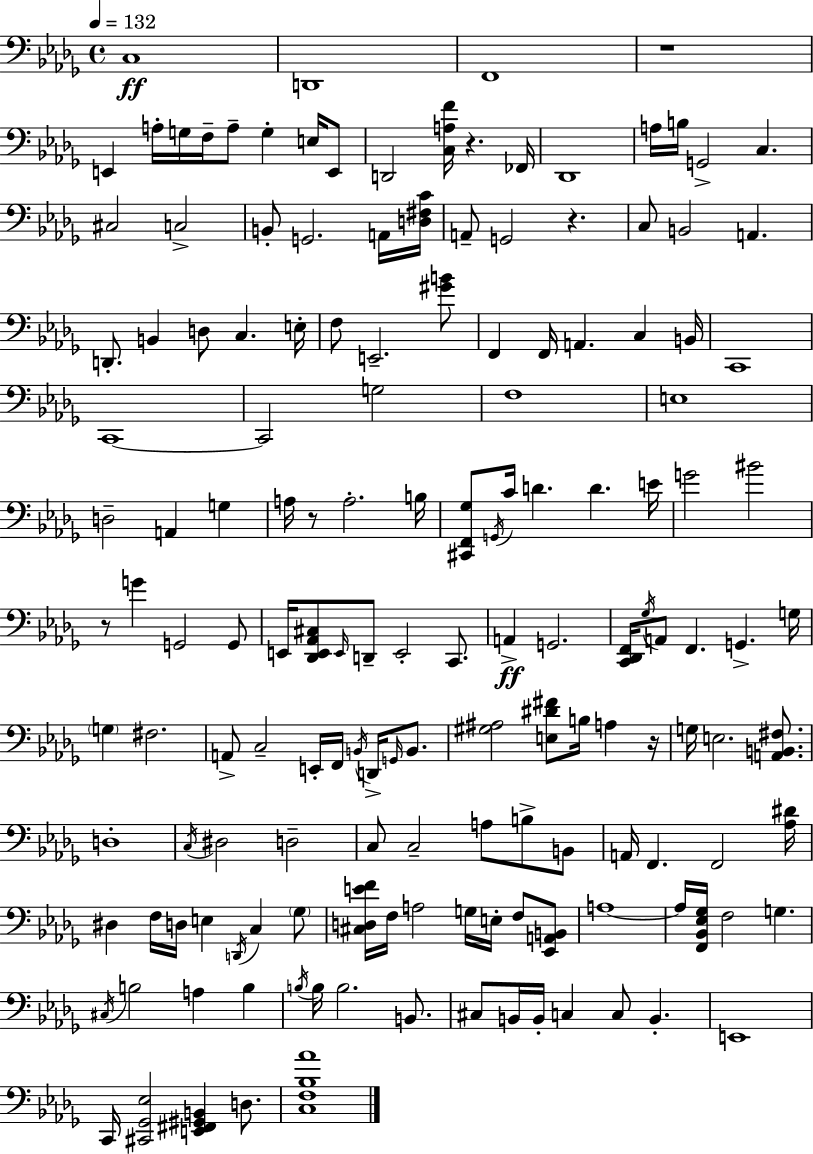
{
  \clef bass
  \time 4/4
  \defaultTimeSignature
  \key bes \minor
  \tempo 4 = 132
  c1\ff | d,1 | f,1 | r1 | \break e,4 a16-. g16 f16-- a8-- g4-. e16 e,8 | d,2 <c a f'>16 r4. fes,16 | des,1 | a16 b16 g,2-> c4. | \break cis2 c2-> | b,8-. g,2. a,16 <d fis c'>16 | a,8-- g,2 r4. | c8 b,2 a,4. | \break d,8.-. b,4 d8 c4. e16-. | f8 e,2.-- <gis' b'>8 | f,4 f,16 a,4. c4 b,16 | c,1 | \break c,1~ | c,2 g2 | f1 | e1 | \break d2-- a,4 g4 | a16 r8 a2.-. b16 | <cis, f, ges>8 \acciaccatura { g,16 } c'16 d'4. d'4. e'16 | g'2 bis'2 | \break r8 g'4 g,2 g,8 | e,16 <des, e, aes, cis>8 \grace { e,16 } d,8-- e,2-. c,8. | a,4->\ff g,2. | <c, des, f,>16 \acciaccatura { ges16 } a,8 f,4. g,4.-> g16 | \break \parenthesize g4 fis2. | a,8-> c2-- e,16-. f,16 \acciaccatura { b,16 } d,16-> \grace { g,16 } b,8. | <gis ais>2 <e dis' fis'>8 b16 a4 r16 | g16 e2. <a, b, fis>8. | \break d1-. | \acciaccatura { c16 } dis2 d2-- | c8 c2-- a8 b8-> b,8 | a,16 f,4. f,2 <aes dis'>16 | \break dis4 f16 d16 e4 \acciaccatura { d,16 } c4 \parenthesize ges8 | <cis d e' f'>16 f16 a2 g16 e16-. f8 <ees, a, b,>8 | a1~ | a16 <f, bes, ees ges>16 f2 g4. | \break \acciaccatura { cis16 } b2 a4 b4 | \acciaccatura { b16 } b16 b2. b,8. | cis8 b,16 b,16-. c4 c8 b,4.-. | e,1 | \break c,16 <cis, ges, ees>2 <e, fis, gis, b,>4 d8. | <c f bes aes'>1 | \bar "|."
}